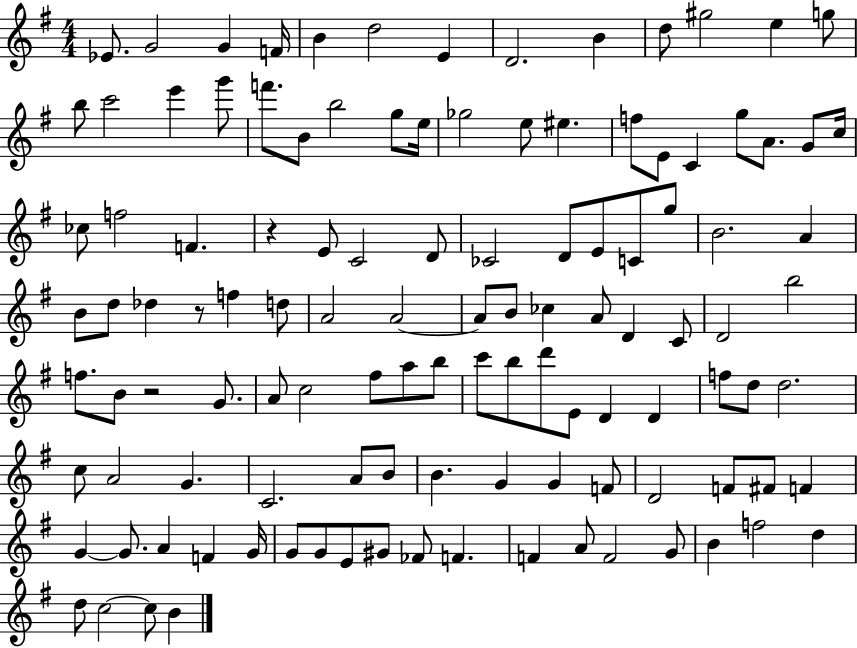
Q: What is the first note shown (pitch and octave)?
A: Eb4